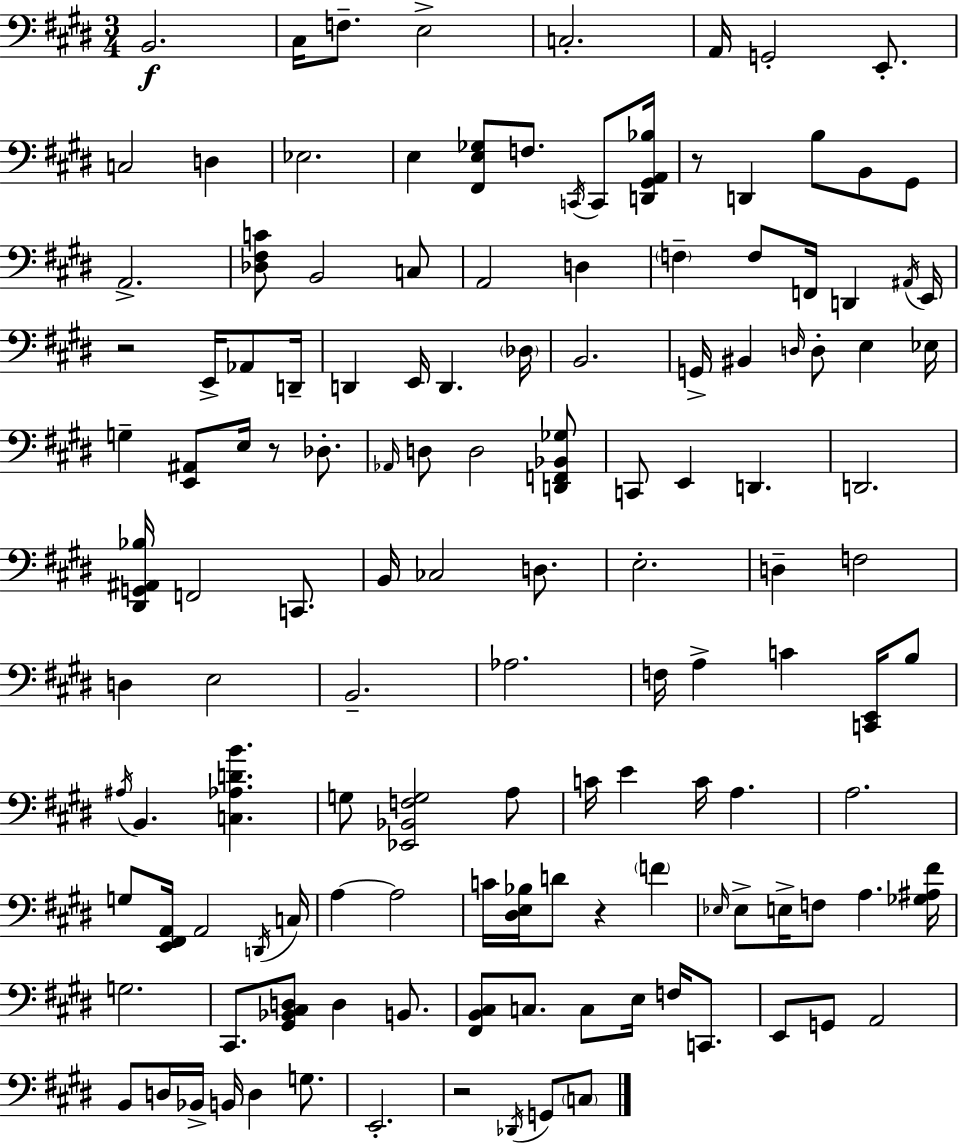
B2/h. C#3/s F3/e. E3/h C3/h. A2/s G2/h E2/e. C3/h D3/q Eb3/h. E3/q [F#2,E3,Gb3]/e F3/e. {C2/s} C2/e [D2,G#2,A2,Bb3]/s R/e D2/q B3/e B2/e G#2/e A2/h. [Db3,F#3,C4]/e B2/h C3/e A2/h D3/q F3/q F3/e F2/s D2/q {A#2/s} E2/s R/h E2/s Ab2/e D2/s D2/q E2/s D2/q. Db3/s B2/h. G2/s B#2/q {D3/s} D3/e E3/q Eb3/s G3/q [E2,A#2]/e E3/s R/e Db3/e. {Ab2/s} D3/e D3/h [D2,F2,Bb2,Gb3]/e C2/e E2/q D2/q. D2/h. [D#2,G2,A#2,Bb3]/s F2/h C2/e. B2/s Cb3/h D3/e. E3/h. D3/q F3/h D3/q E3/h B2/h. Ab3/h. F3/s A3/q C4/q [C2,E2]/s B3/e {A#3/s} B2/q. [C3,Ab3,D4,B4]/q. G3/e [Eb2,Bb2,F3,G3]/h A3/e C4/s E4/q C4/s A3/q. A3/h. G3/e [E2,F#2,A2]/s A2/h {D2/s} C3/s A3/q A3/h C4/s [D#3,E3,Bb3]/s D4/e R/q F4/q {Eb3/s} Eb3/e E3/s F3/e A3/q. [Gb3,A#3,F#4]/s G3/h. C#2/e. [G#2,Bb2,C#3,D3]/e D3/q B2/e. [F#2,B2,C#3]/e C3/e. C3/e E3/s F3/s C2/e. E2/e G2/e A2/h B2/e D3/s Bb2/s B2/s D3/q G3/e. E2/h. R/h {Db2/s} G2/e C3/e